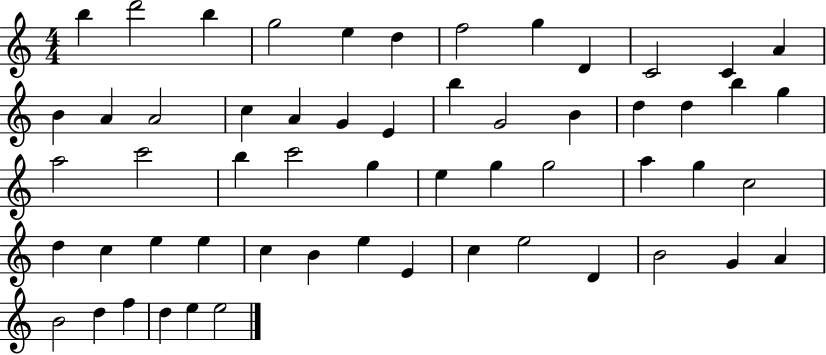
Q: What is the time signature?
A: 4/4